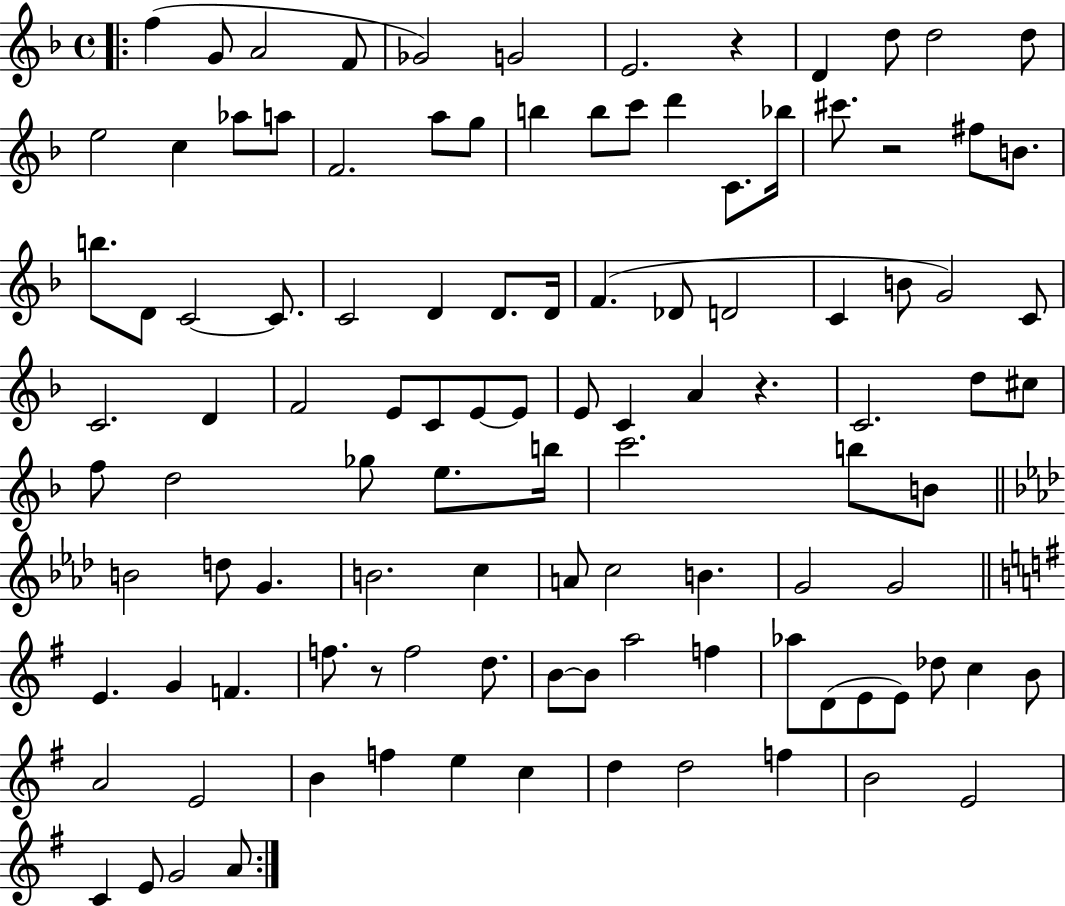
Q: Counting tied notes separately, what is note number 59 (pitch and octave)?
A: E5